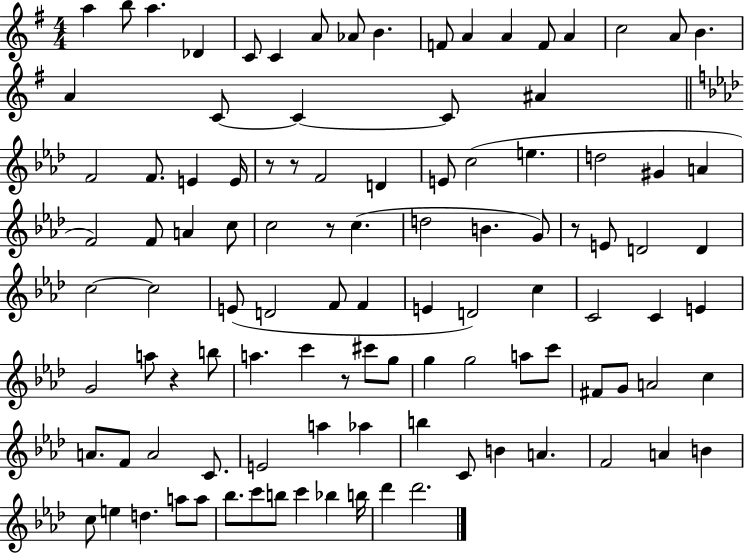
X:1
T:
M:4/4
L:1/8
K:G
a2 b a3 _D2 | C C2 A _A B3 | =F A2 A2 =F A2 | c4 A B3 |
A2 C- C2- C ^A2 ||
K:Fm
F4 F3/2 =E2 =E/2 | z z F4 =D2 | =E (c4 =e3 | =d4 ^G2 =A2 |
F4) F =A2 c | c4 z (c3 | =d4 =B3 G) | z =E =D4 =D2 |
c4- c4 | (=E =D4 F F2 | =E2 =D4) c2 | C4 C2 =E2 |
G4 =a z2 =b | =a3 c'2 z ^c' g | g2 g4 =a c' | ^F G =A4 c2 |
=A3/2 F =A4 C3/2 | =E4 =a2 _a2 | =b2 C =B2 =A3 | F4 =A2 =B2 |
c =e2 =d3 =a =a | b3/2 c' =b c'2 _b2 =b/2 | d'2 d'6 |]